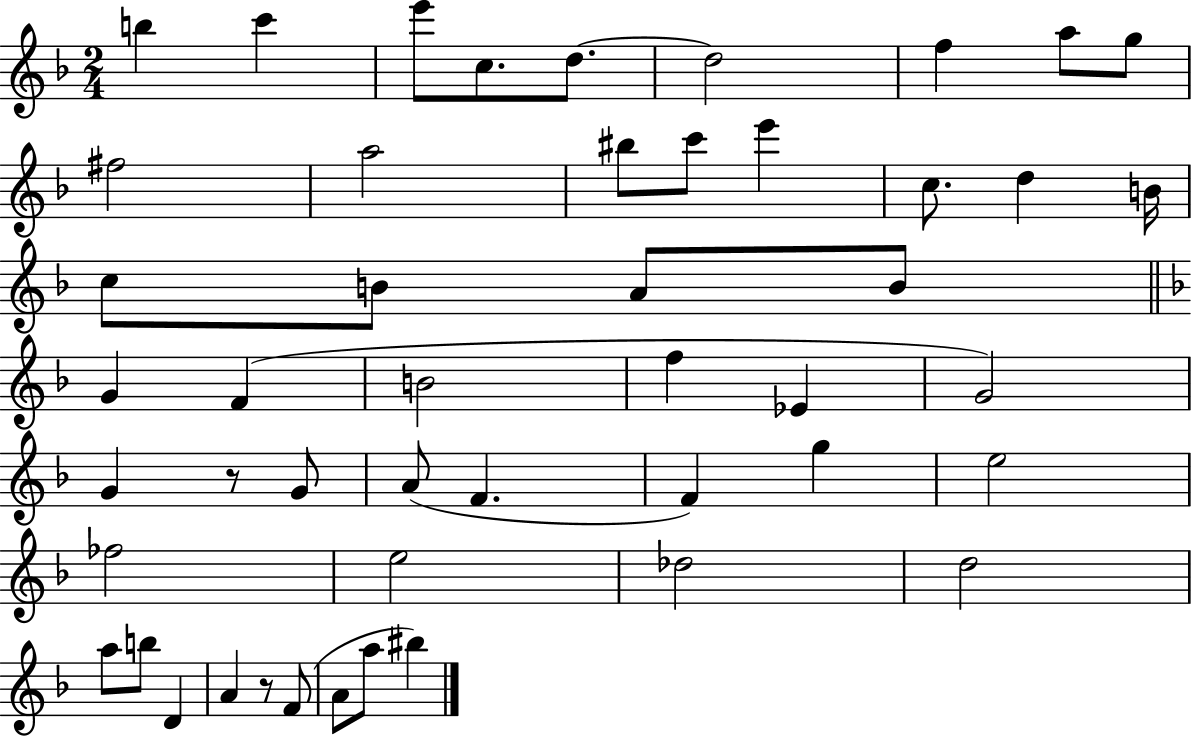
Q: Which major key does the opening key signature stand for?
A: F major